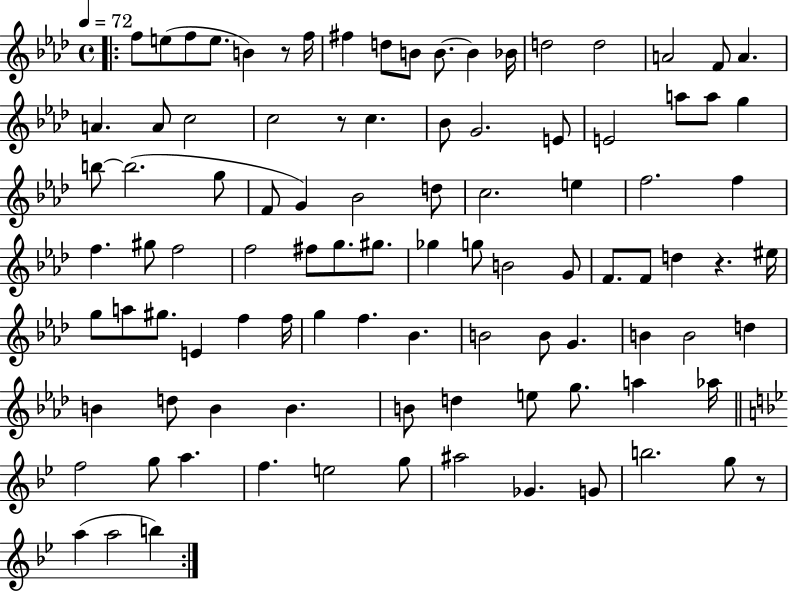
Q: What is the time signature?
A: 4/4